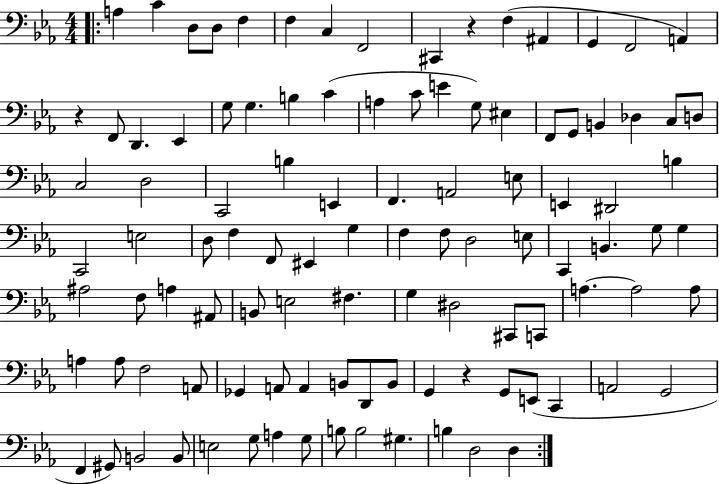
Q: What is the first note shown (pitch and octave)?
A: A3